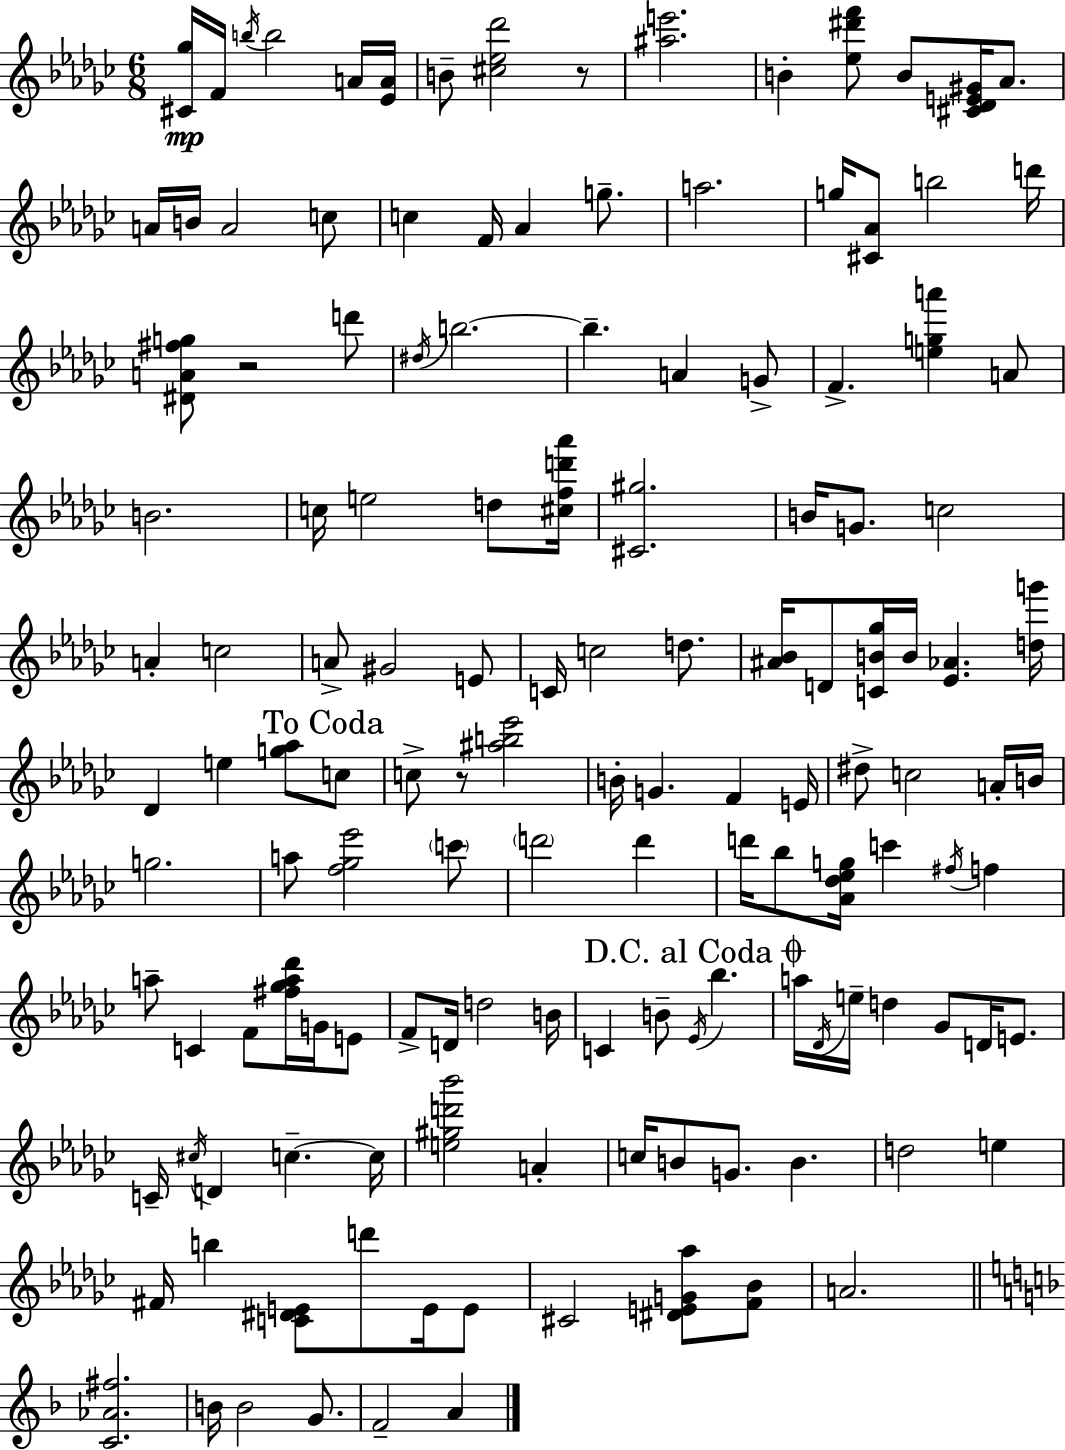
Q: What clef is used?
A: treble